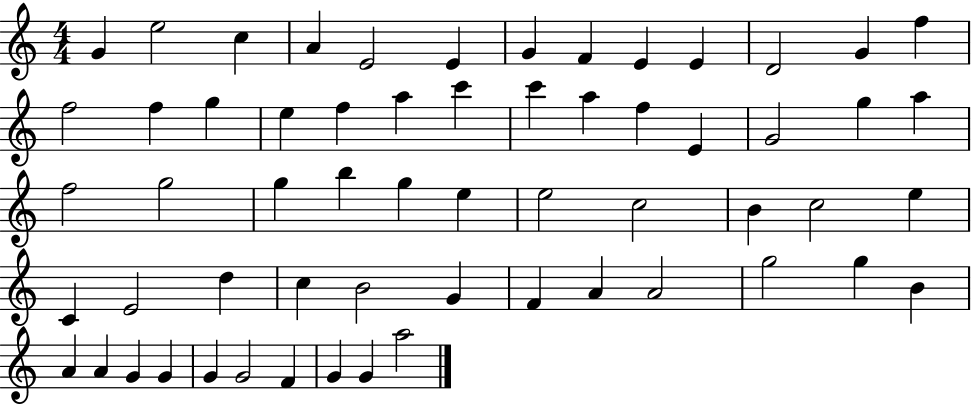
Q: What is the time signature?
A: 4/4